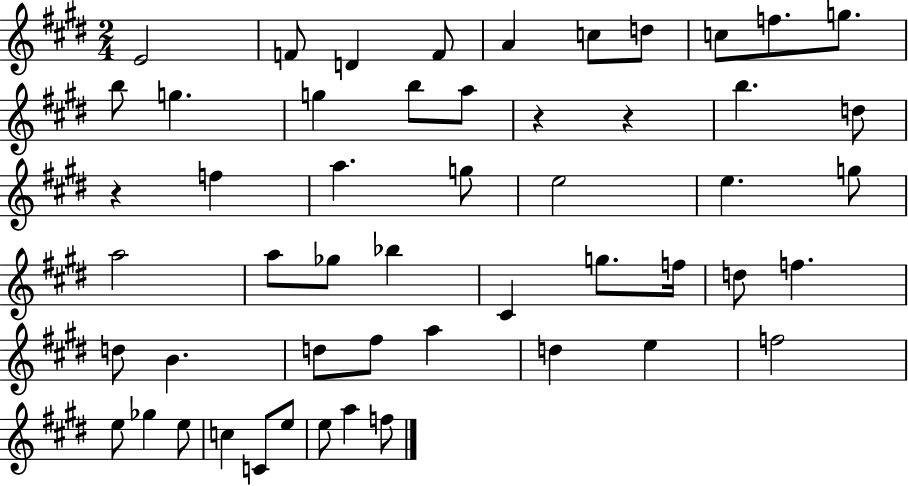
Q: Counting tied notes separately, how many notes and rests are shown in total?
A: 52